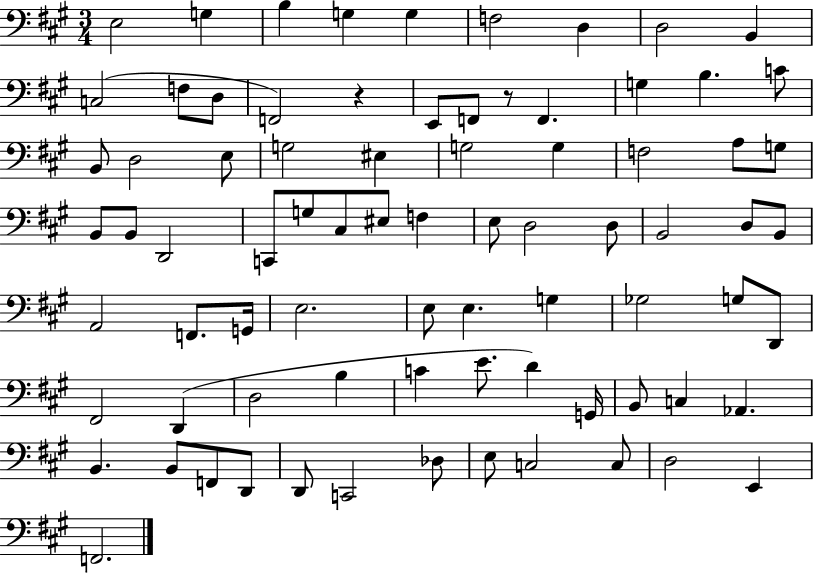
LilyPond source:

{
  \clef bass
  \numericTimeSignature
  \time 3/4
  \key a \major
  e2 g4 | b4 g4 g4 | f2 d4 | d2 b,4 | \break c2( f8 d8 | f,2) r4 | e,8 f,8 r8 f,4. | g4 b4. c'8 | \break b,8 d2 e8 | g2 eis4 | g2 g4 | f2 a8 g8 | \break b,8 b,8 d,2 | c,8 g8 cis8 eis8 f4 | e8 d2 d8 | b,2 d8 b,8 | \break a,2 f,8. g,16 | e2. | e8 e4. g4 | ges2 g8 d,8 | \break fis,2 d,4( | d2 b4 | c'4 e'8. d'4) g,16 | b,8 c4 aes,4. | \break b,4. b,8 f,8 d,8 | d,8 c,2 des8 | e8 c2 c8 | d2 e,4 | \break f,2. | \bar "|."
}